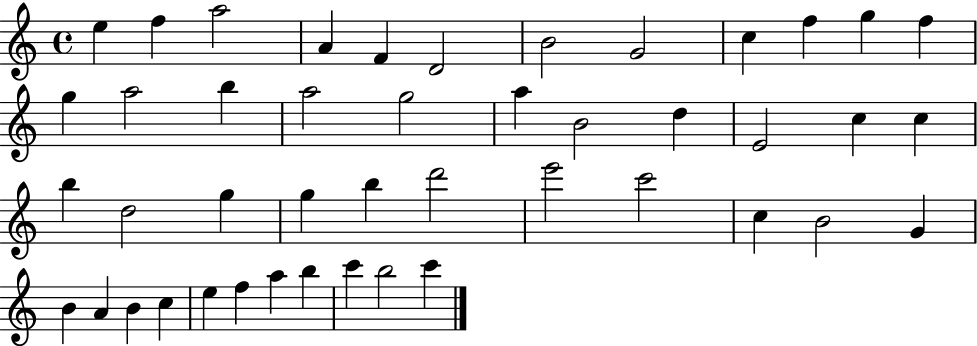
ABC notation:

X:1
T:
M:C
L:1/8
K:C
e2 f2 a4 | A2 F2 D4 | B4 G4 | c2 f2 g2 f2 |
g2 a4 b2 | a4 g4 | a2 B4 d2 | E4 c2 c2 |
b2 d4 g2 | g2 b2 d'4 | e'4 c'4 | c2 B4 G2 |
B2 A2 B2 c2 | e2 f2 a2 b2 | c'2 b4 c'2 |]